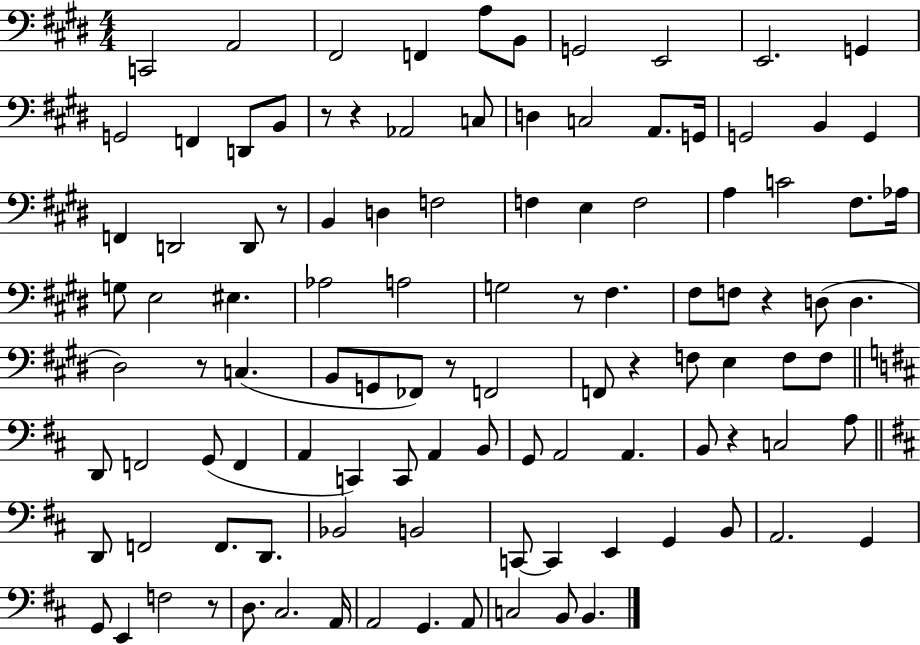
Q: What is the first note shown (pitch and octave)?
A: C2